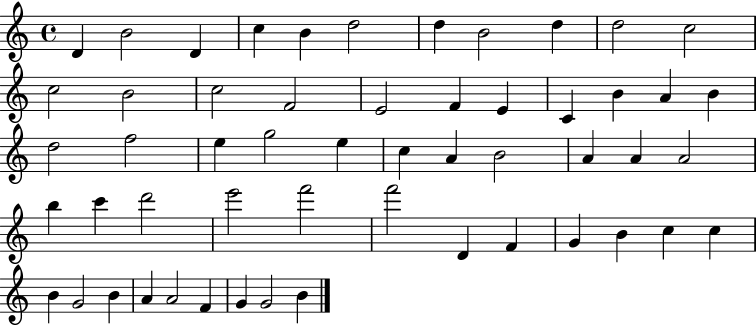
D4/q B4/h D4/q C5/q B4/q D5/h D5/q B4/h D5/q D5/h C5/h C5/h B4/h C5/h F4/h E4/h F4/q E4/q C4/q B4/q A4/q B4/q D5/h F5/h E5/q G5/h E5/q C5/q A4/q B4/h A4/q A4/q A4/h B5/q C6/q D6/h E6/h F6/h F6/h D4/q F4/q G4/q B4/q C5/q C5/q B4/q G4/h B4/q A4/q A4/h F4/q G4/q G4/h B4/q